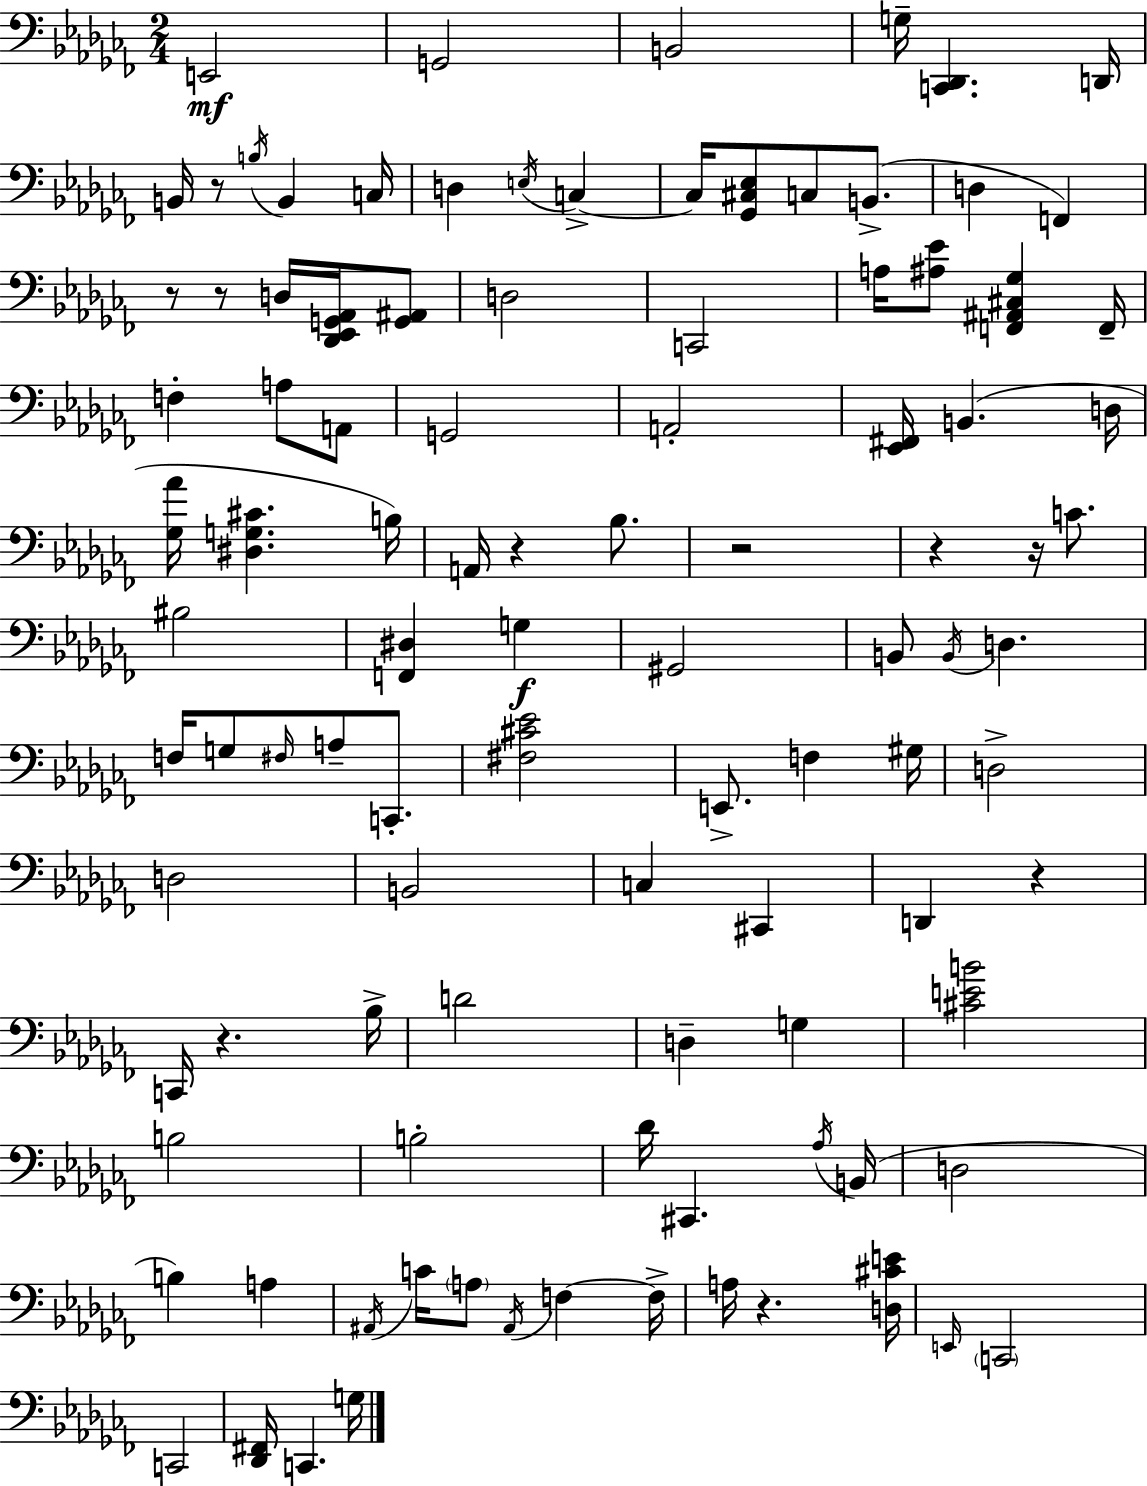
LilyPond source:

{
  \clef bass
  \numericTimeSignature
  \time 2/4
  \key aes \minor
  e,2\mf | g,2 | b,2 | g16-- <c, des,>4. d,16 | \break b,16 r8 \acciaccatura { b16 } b,4 c16 | d4 \acciaccatura { e16 } c4->~ | c16 <ges, cis ees>8 c8 b,8.->( | d4 f,4) | \break r8 r8 d16 <des, ees, g, aes,>16 <g, ais,>8 | d2 | c,2 | a16 <ais ees'>8 <f, ais, cis ges>4 f,16-- | \break f4-. a8 a,8 | g,2 | a,2-. | <ees, fis,>16 b,4.( d16 | \break <ges aes'>16 <dis g cis'>4. b16) | a,16 r4 bes8. | r2 | r4 r16 c'8. | \break bis2 | <f, dis>4 g4\f | gis,2 | b,8 \acciaccatura { b,16 } d4. | \break f16 g8 \grace { fis16 } a8-- c,8.-. | <fis cis' ees'>2 | e,8.-> f4 gis16 | d2-> | \break d2 | b,2 | c4 cis,4 | d,4 r4 | \break c,16 r4. bes16-> | d'2 | d4-- g4 | <cis' e' b'>2 | \break b2 | b2-. | des'16 cis,4. \acciaccatura { aes16 }( b,16 | d2 | \break b4) a4 | \acciaccatura { ais,16 } c'16 \parenthesize a8 \acciaccatura { ais,16 } f4~ f16-> | a16 r4. <d cis' e'>16 | \grace { e,16 } \parenthesize c,2 | \break c,2 | <des, fis,>16 c,4. g16 | \bar "|."
}